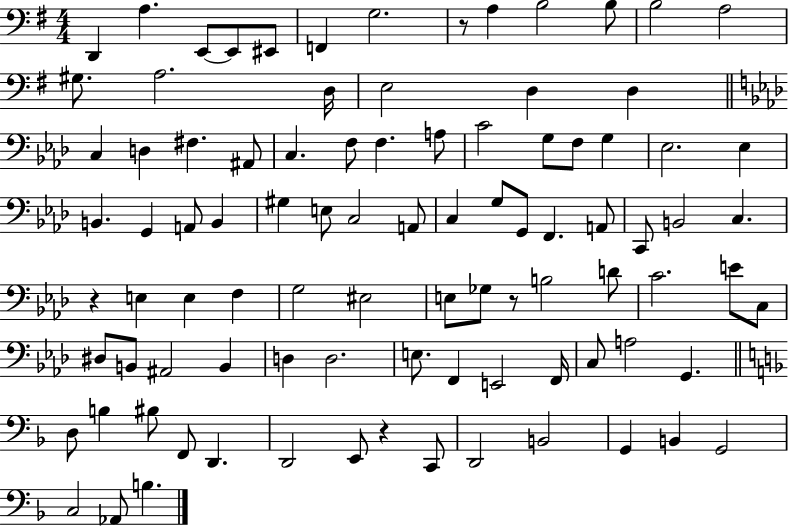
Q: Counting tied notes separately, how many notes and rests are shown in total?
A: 93